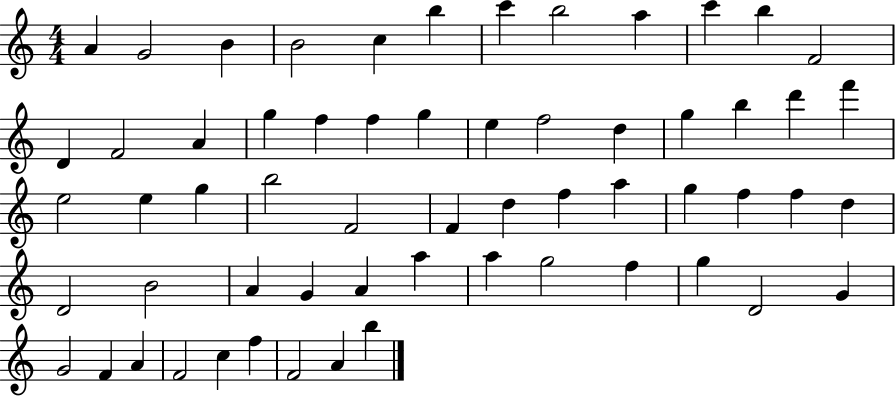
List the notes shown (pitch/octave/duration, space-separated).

A4/q G4/h B4/q B4/h C5/q B5/q C6/q B5/h A5/q C6/q B5/q F4/h D4/q F4/h A4/q G5/q F5/q F5/q G5/q E5/q F5/h D5/q G5/q B5/q D6/q F6/q E5/h E5/q G5/q B5/h F4/h F4/q D5/q F5/q A5/q G5/q F5/q F5/q D5/q D4/h B4/h A4/q G4/q A4/q A5/q A5/q G5/h F5/q G5/q D4/h G4/q G4/h F4/q A4/q F4/h C5/q F5/q F4/h A4/q B5/q